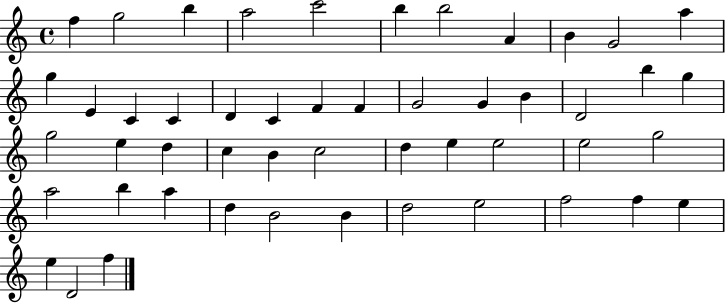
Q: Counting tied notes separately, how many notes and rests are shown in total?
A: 50